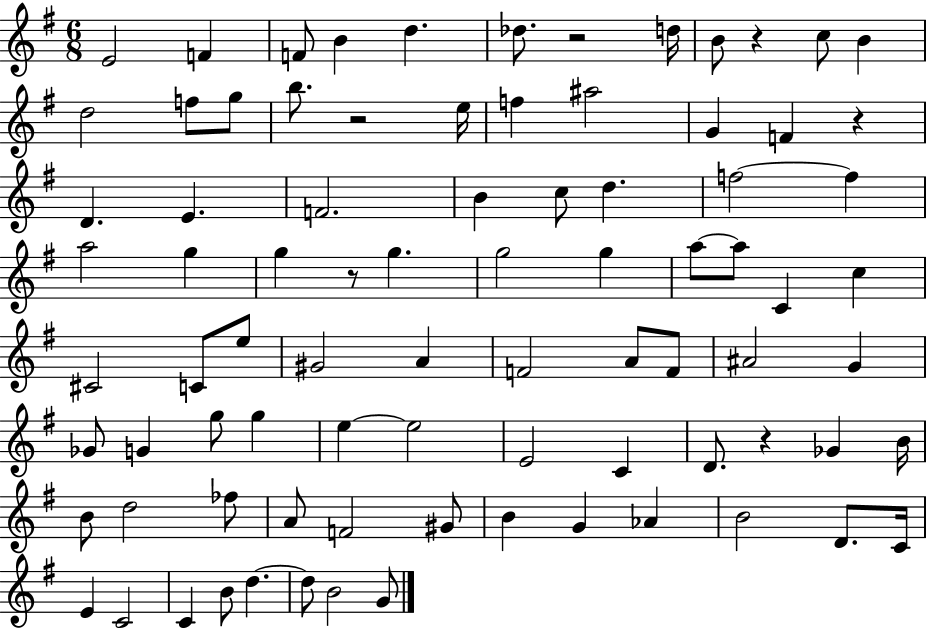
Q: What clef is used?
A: treble